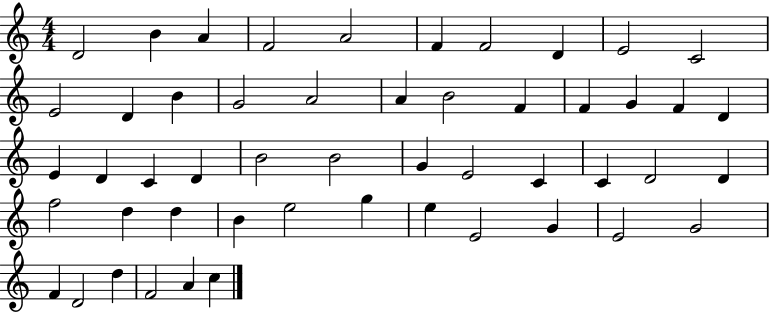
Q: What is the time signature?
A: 4/4